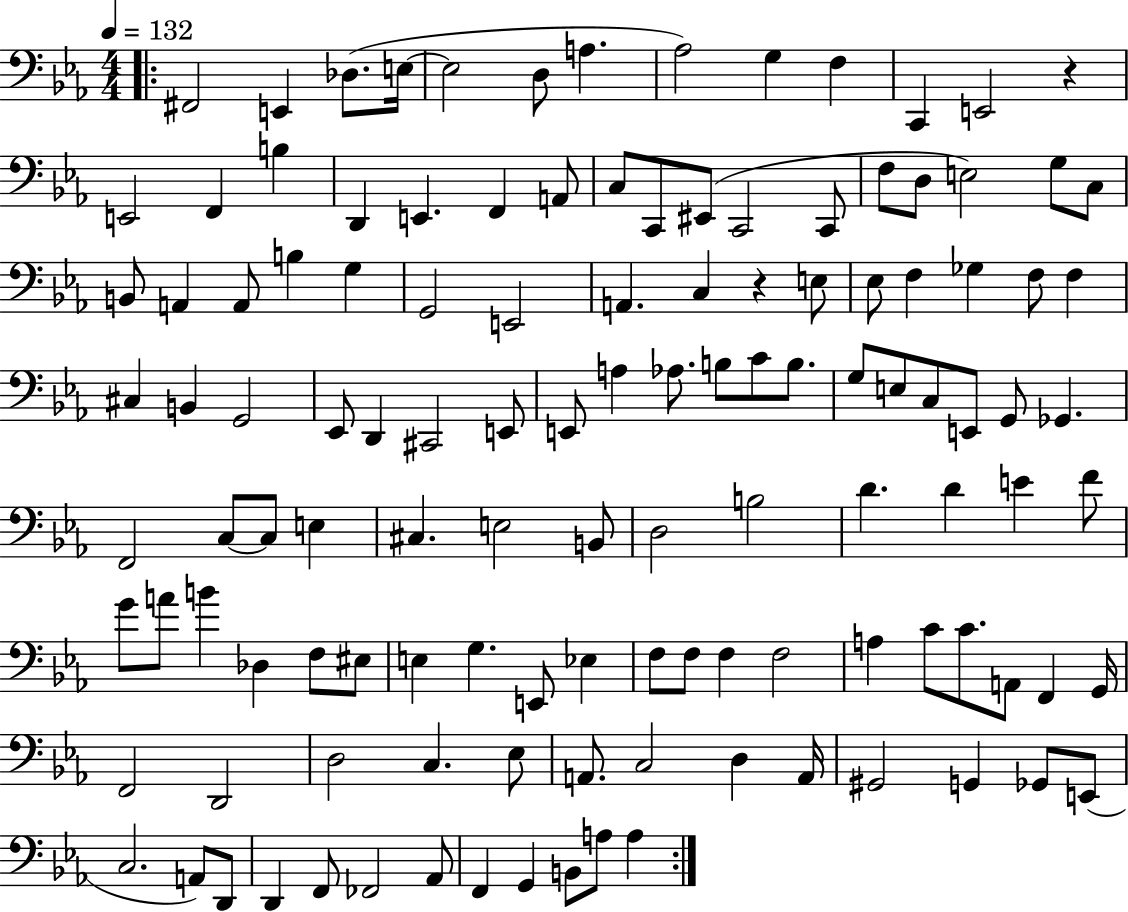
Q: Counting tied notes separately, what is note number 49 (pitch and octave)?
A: D2